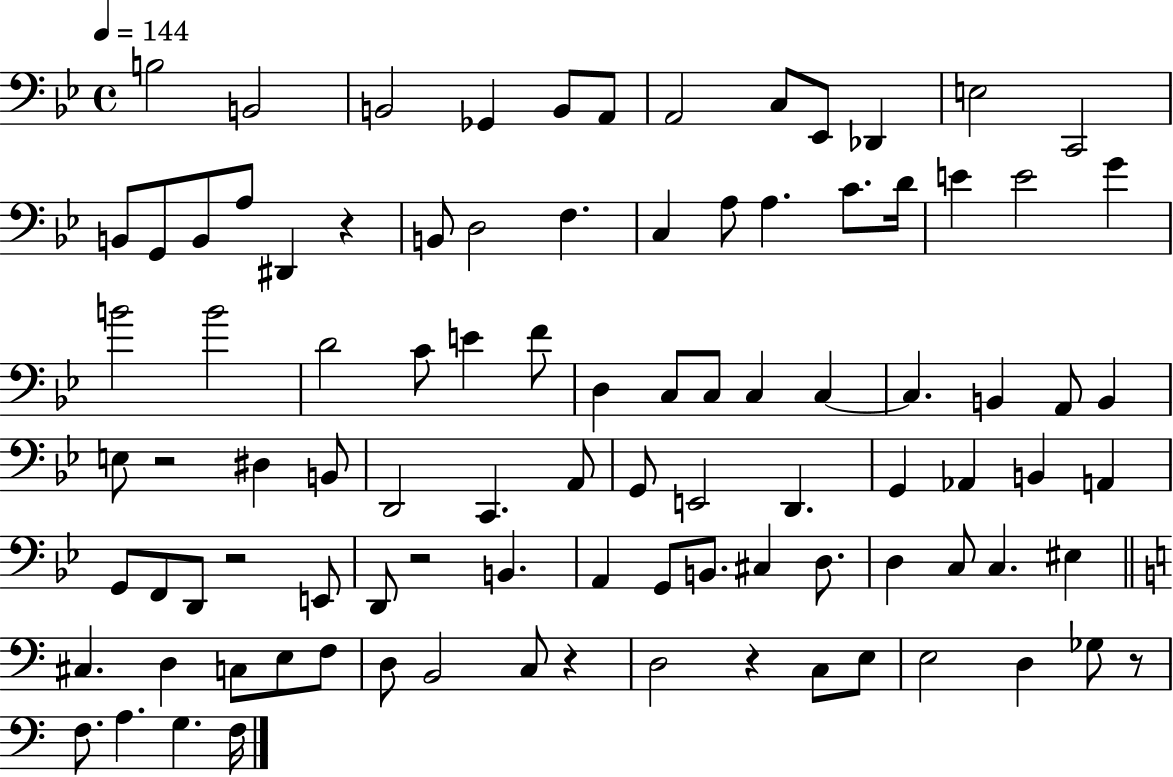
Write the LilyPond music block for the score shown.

{
  \clef bass
  \time 4/4
  \defaultTimeSignature
  \key bes \major
  \tempo 4 = 144
  b2 b,2 | b,2 ges,4 b,8 a,8 | a,2 c8 ees,8 des,4 | e2 c,2 | \break b,8 g,8 b,8 a8 dis,4 r4 | b,8 d2 f4. | c4 a8 a4. c'8. d'16 | e'4 e'2 g'4 | \break b'2 b'2 | d'2 c'8 e'4 f'8 | d4 c8 c8 c4 c4~ | c4. b,4 a,8 b,4 | \break e8 r2 dis4 b,8 | d,2 c,4. a,8 | g,8 e,2 d,4. | g,4 aes,4 b,4 a,4 | \break g,8 f,8 d,8 r2 e,8 | d,8 r2 b,4. | a,4 g,8 b,8. cis4 d8. | d4 c8 c4. eis4 | \break \bar "||" \break \key c \major cis4. d4 c8 e8 f8 | d8 b,2 c8 r4 | d2 r4 c8 e8 | e2 d4 ges8 r8 | \break f8. a4. g4. f16 | \bar "|."
}